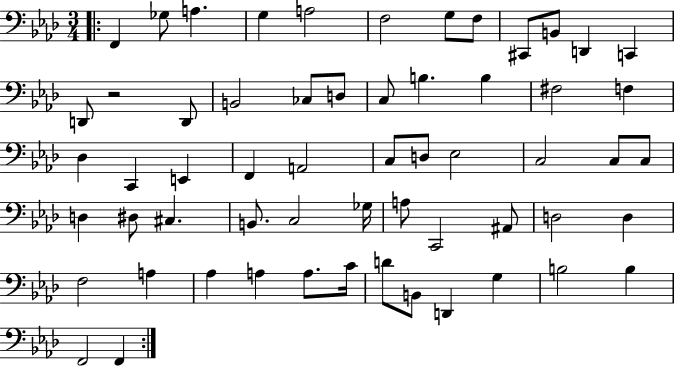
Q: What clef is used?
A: bass